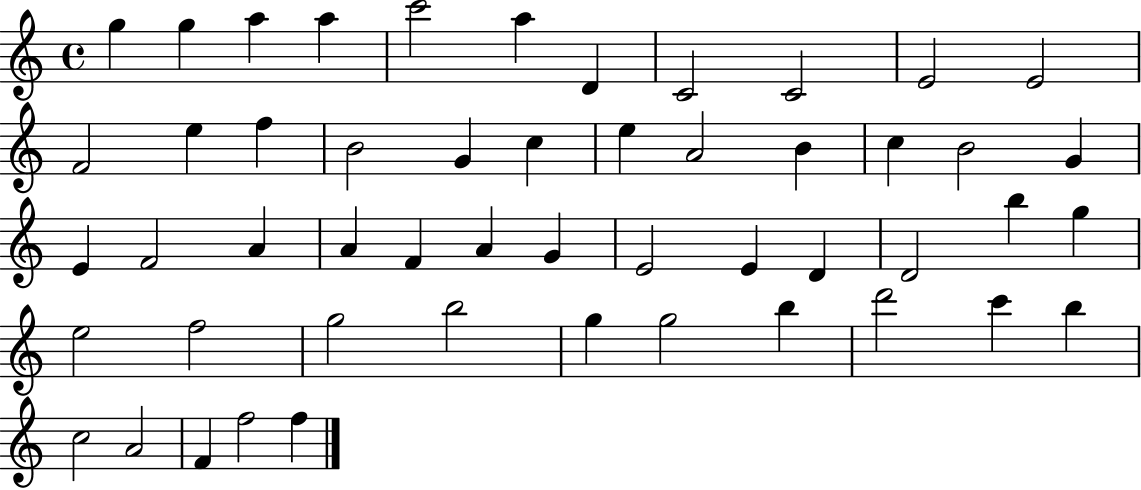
X:1
T:
M:C
L:1/8
K:C
g2 g2 a2 a2 | c'4 a2 D2 | C4 C4 | E4 E4 |
F4 e2 f2 | B4 G2 c2 | e2 A4 B2 | c2 B4 G2 |
E2 F4 A2 | A2 F2 A2 G2 | E4 E2 D2 | D4 b2 g2 |
e4 f4 | g4 b4 | g2 g4 b2 | d'4 c'2 b2 |
c4 A4 | F2 f4 f2 |]